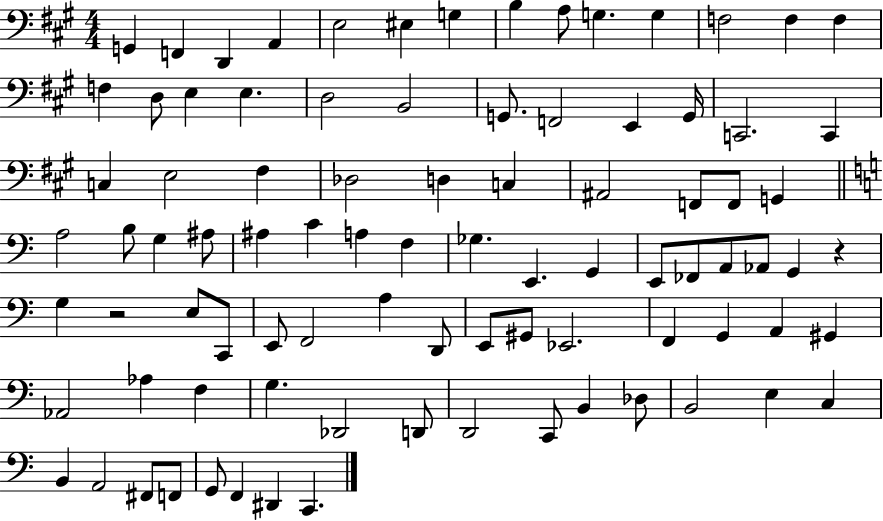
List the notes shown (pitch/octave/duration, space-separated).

G2/q F2/q D2/q A2/q E3/h E#3/q G3/q B3/q A3/e G3/q. G3/q F3/h F3/q F3/q F3/q D3/e E3/q E3/q. D3/h B2/h G2/e. F2/h E2/q G2/s C2/h. C2/q C3/q E3/h F#3/q Db3/h D3/q C3/q A#2/h F2/e F2/e G2/q A3/h B3/e G3/q A#3/e A#3/q C4/q A3/q F3/q Gb3/q. E2/q. G2/q E2/e Fb2/e A2/e Ab2/e G2/q R/q G3/q R/h E3/e C2/e E2/e F2/h A3/q D2/e E2/e G#2/e Eb2/h. F2/q G2/q A2/q G#2/q Ab2/h Ab3/q F3/q G3/q. Db2/h D2/e D2/h C2/e B2/q Db3/e B2/h E3/q C3/q B2/q A2/h F#2/e F2/e G2/e F2/q D#2/q C2/q.